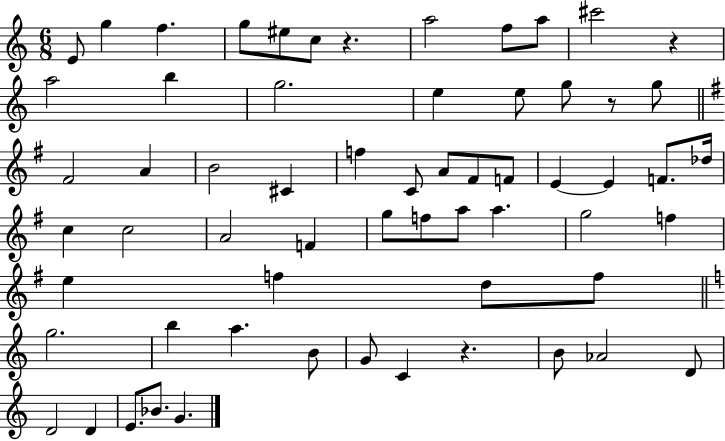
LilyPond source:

{
  \clef treble
  \numericTimeSignature
  \time 6/8
  \key c \major
  e'8 g''4 f''4. | g''8 eis''8 c''8 r4. | a''2 f''8 a''8 | cis'''2 r4 | \break a''2 b''4 | g''2. | e''4 e''8 g''8 r8 g''8 | \bar "||" \break \key g \major fis'2 a'4 | b'2 cis'4 | f''4 c'8 a'8 fis'8 f'8 | e'4~ e'4 f'8. des''16 | \break c''4 c''2 | a'2 f'4 | g''8 f''8 a''8 a''4. | g''2 f''4 | \break e''4 f''4 d''8 f''8 | \bar "||" \break \key a \minor g''2. | b''4 a''4. b'8 | g'8 c'4 r4. | b'8 aes'2 d'8 | \break d'2 d'4 | e'8. bes'8. g'4. | \bar "|."
}